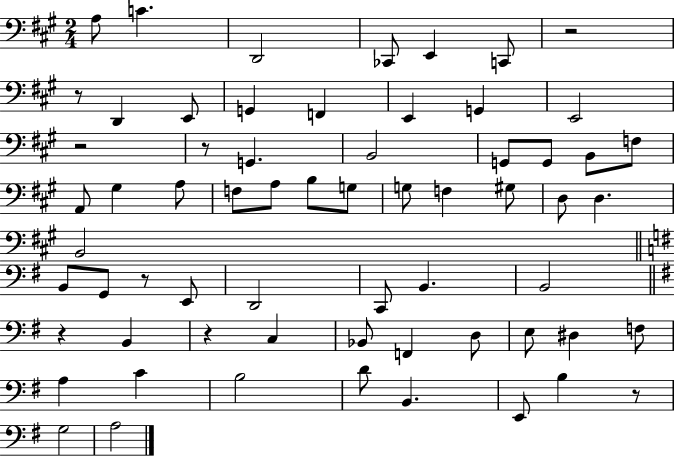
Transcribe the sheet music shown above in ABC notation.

X:1
T:
M:2/4
L:1/8
K:A clef=bass
A, =C3 | D,,4 | _C,, E,,2 =C,, | z4 |
z D,,2 E,, | =G,,2 =F,,2 | E,,2 =G,,2 | E,,4 |
z4 | z =G,,3 | B,,4 | =G,, =G,, B,, =F, |
A,, G,2 A, | =F, A, B, =G, | =G, =F,2 ^G, | D, D,3 |
B,,4 ||
K:Em clef=bass
B,, G,, z E,, | D,,4 | C,, B,,3 | B,,4 ||
K:G clef=bass
z2 B,,2 | z2 C,2 | _B,, =F,,2 D, | E, ^D,2 =F, |
A,2 C2 | B,4 | D B,,3 | E,, B,2 z |
G,4 | A,4 |]